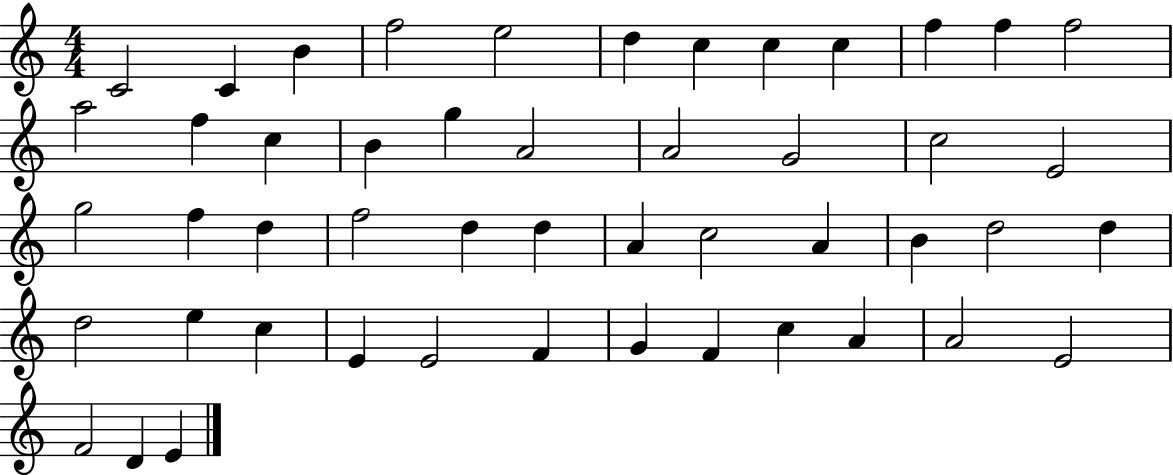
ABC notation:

X:1
T:
M:4/4
L:1/8
K:C
C4 C2 B2 | f4 e4 | d2 c2 c2 c2 | f2 f2 f4 |
a4 f2 c2 | B2 g2 A4 | A4 G4 | c4 E4 |
g4 f2 d2 | f4 d2 d2 | A2 c4 A2 | B2 d4 d2 |
d4 e2 c2 | E2 E4 F2 | G2 F2 c2 A2 | A4 E4 |
F4 D2 E2 |]